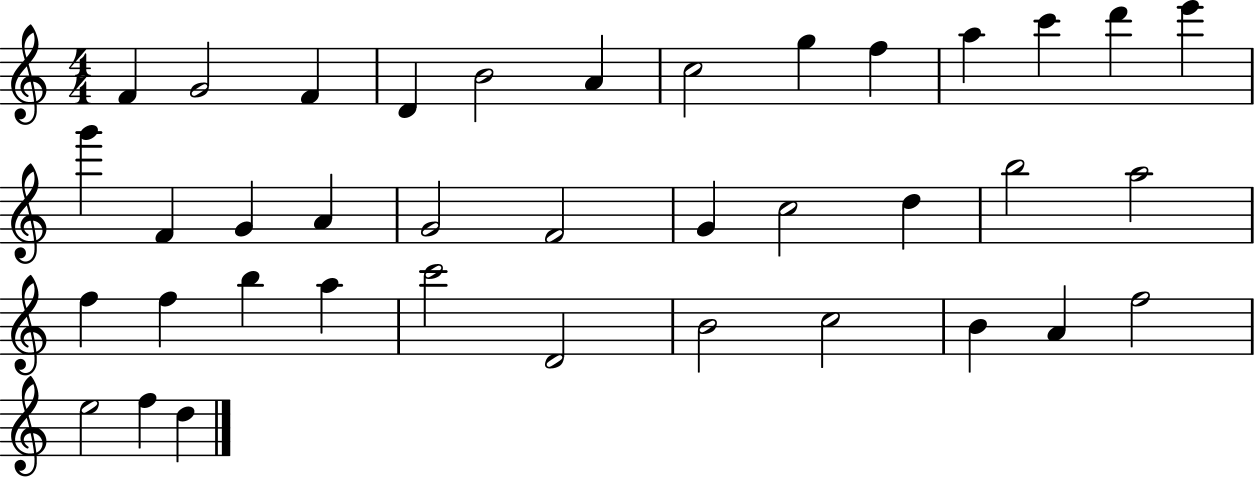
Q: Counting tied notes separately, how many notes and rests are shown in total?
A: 38